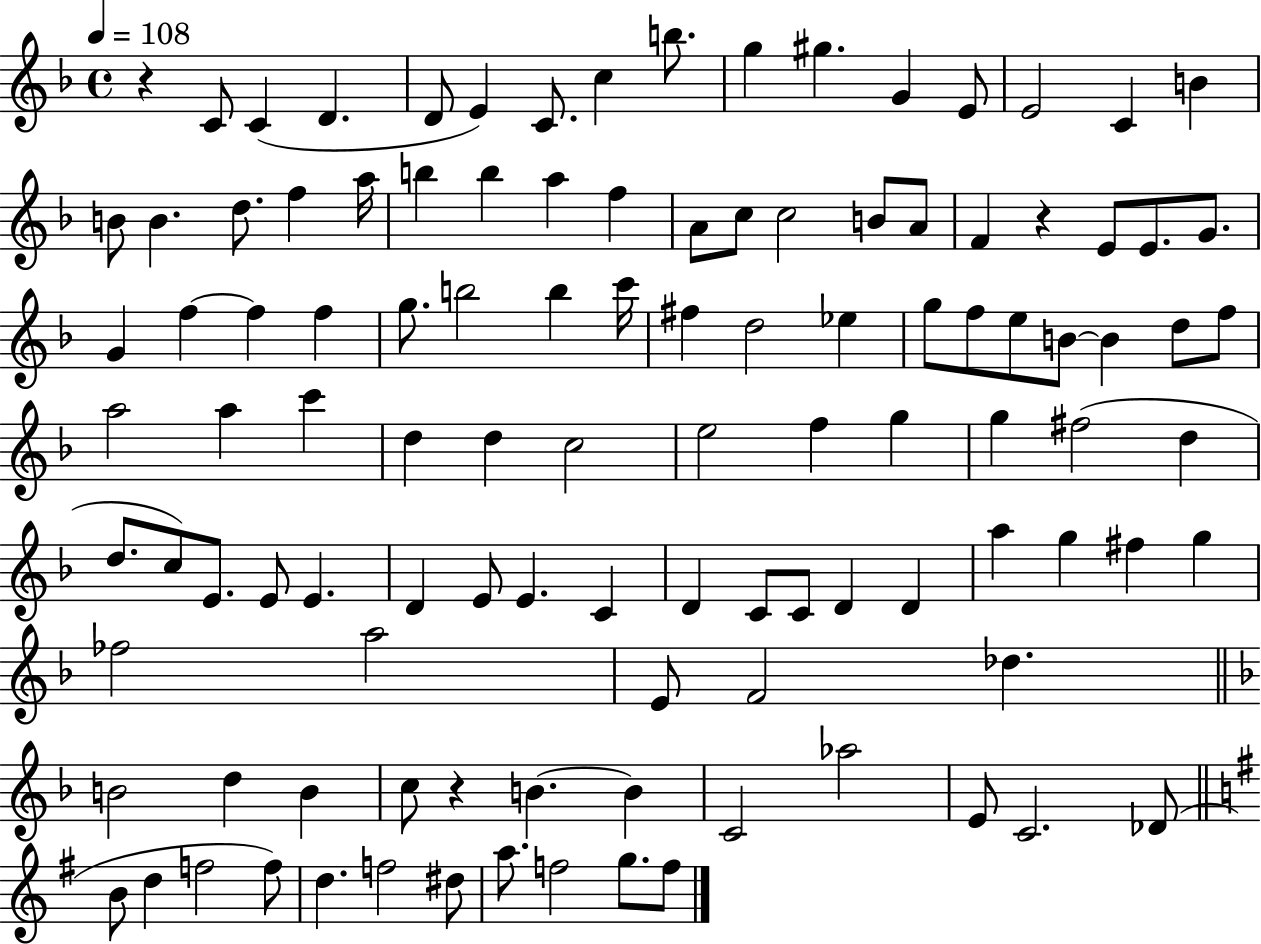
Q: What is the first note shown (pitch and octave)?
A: C4